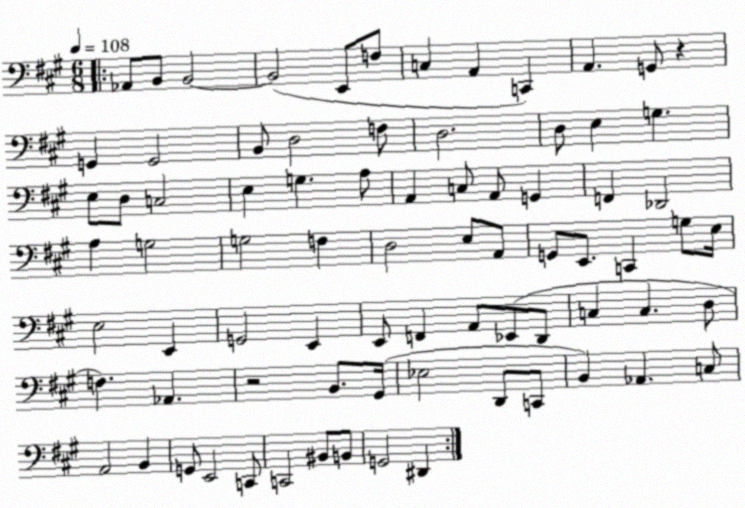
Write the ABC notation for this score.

X:1
T:
M:6/8
L:1/8
Q:1/4=108
K:A clef=bass
|: _A,, B,, B,,4- | (B,,4 E,, =F, | =C,2 A,,2 =C,,2) | A,,3 =G,, z2 |
=G,,2 =G,,4 | B,, D,4 =F, | D,6 | D, E,2 =G,3 |
E, D, =C,4 | E,2 =G,3 A, | A,,2 =C, A,, =G,,2 | =F,,2 _D,,4 |
A,2 =G,4 | =G,4 =F,2 | D,4 E, A,, | =G,, E,,3/2 =C,,2 =G, E,/2 |
E,4 E,,2 | =G,,4 E,,2 | E,, =F,,2 A,, (_E,, D,, | =C,2 =C,3 D, |
=F,3) _A,,3 | z4 B,,3/2 (G,,/2 | _E,4 D,, =C,, | B,,2) _A,,3 =C, |
A,,4 B,,2 | =G,, E,,4 =C,, | =C,,4 ^B,, =B,, | =G,,4 ^D,,2 :|